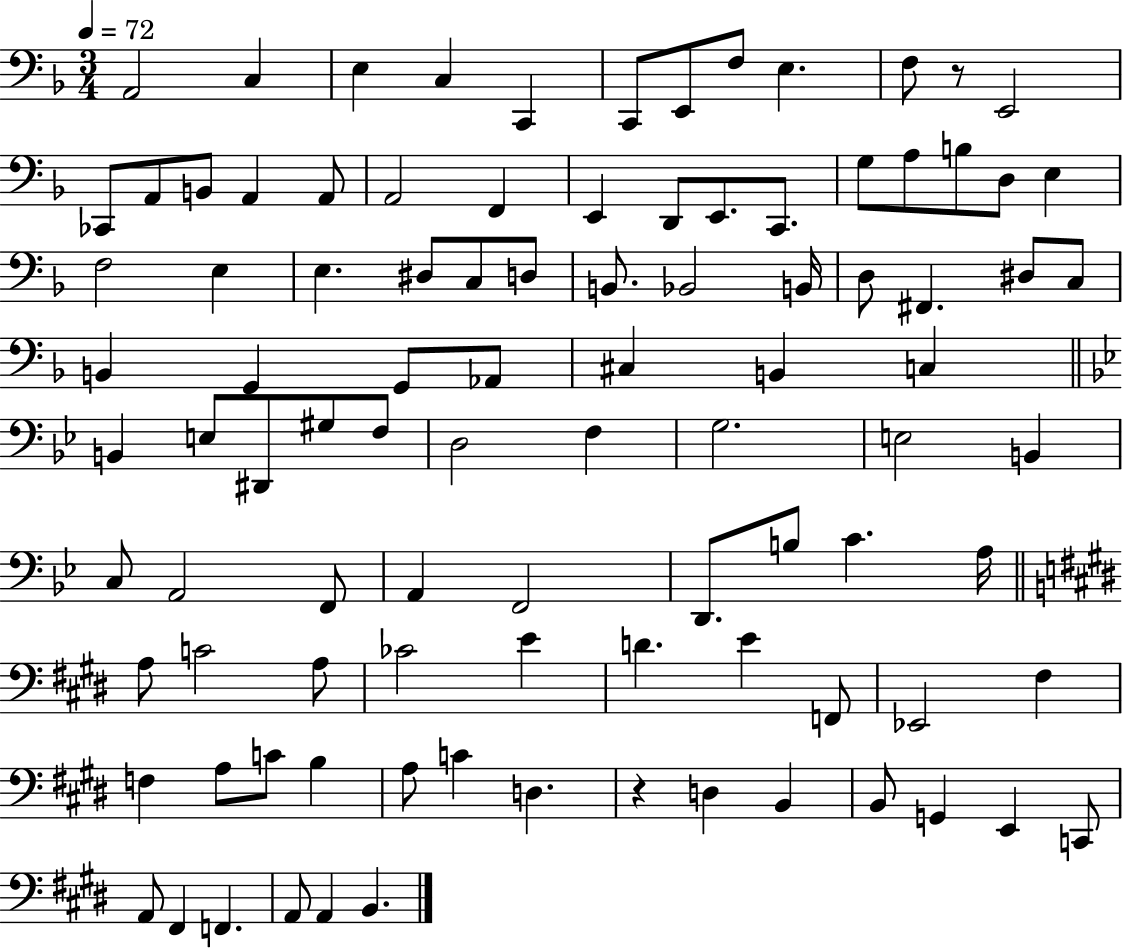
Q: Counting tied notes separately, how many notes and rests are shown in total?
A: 97